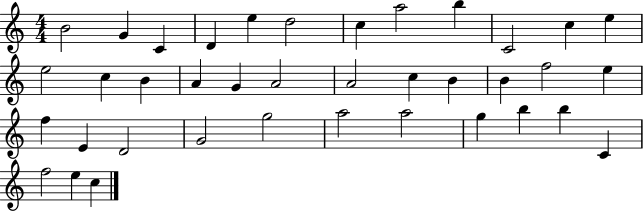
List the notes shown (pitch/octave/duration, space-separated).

B4/h G4/q C4/q D4/q E5/q D5/h C5/q A5/h B5/q C4/h C5/q E5/q E5/h C5/q B4/q A4/q G4/q A4/h A4/h C5/q B4/q B4/q F5/h E5/q F5/q E4/q D4/h G4/h G5/h A5/h A5/h G5/q B5/q B5/q C4/q F5/h E5/q C5/q